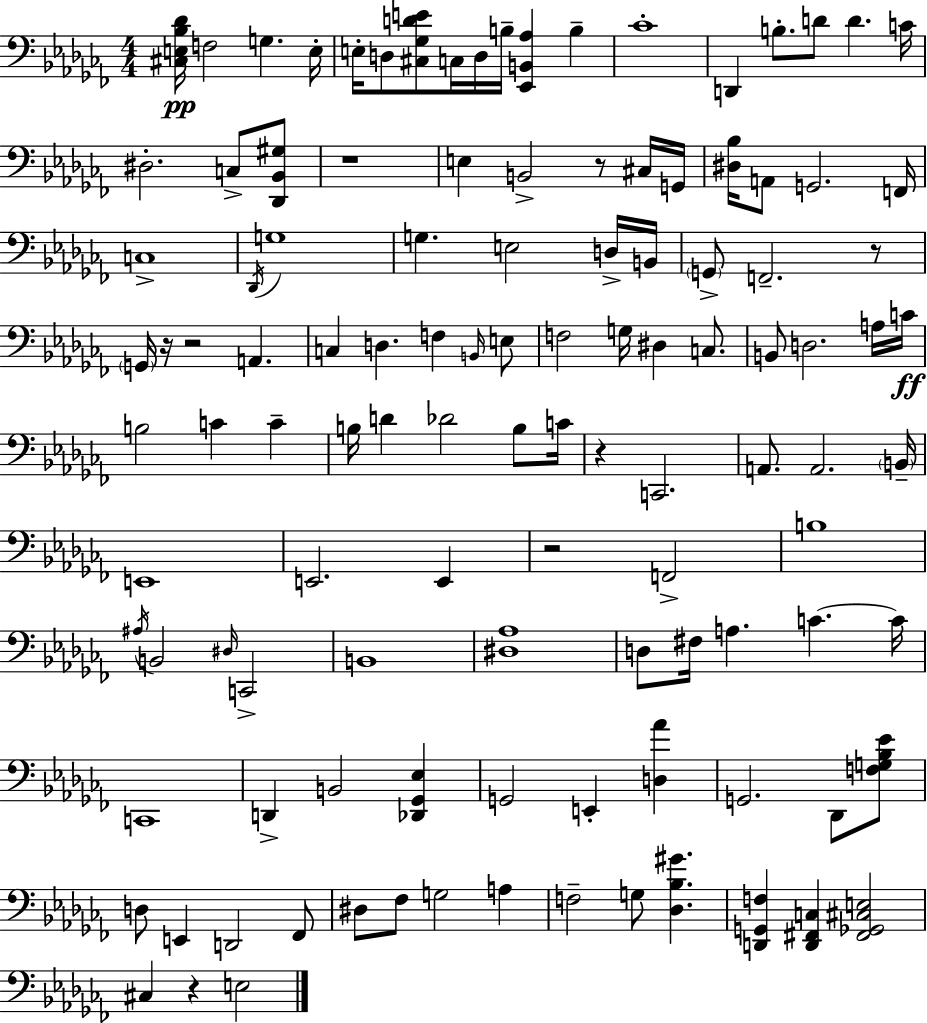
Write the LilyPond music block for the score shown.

{
  \clef bass
  \numericTimeSignature
  \time 4/4
  \key aes \minor
  <cis e bes des'>16\pp f2 g4. e16-. | e16-. d8 <cis ges d' e'>8 c16 d16 b16-- <ees, b, aes>4 b4-- | ces'1-. | d,4 b8.-. d'8 d'4. c'16 | \break dis2.-. c8-> <des, bes, gis>8 | r1 | e4 b,2-> r8 cis16 g,16 | <dis bes>16 a,8 g,2. f,16 | \break c1-> | \acciaccatura { des,16 } g1 | g4. e2 d16-> b,16 | \parenthesize g,8-> f,2.-- r8 | \break \parenthesize g,16 r16 r2 a,4. | c4 d4. f4 \grace { b,16 } e8 | f2 g16 dis4 c8. | b,8 d2. a16 c'16\ff | \break b2 c'4 c'4-- | b16 d'4 des'2 b8 c'16 | r4 c,2. | a,8. a,2. \parenthesize b,16-- | \break e,1 | e,2. e,4 | r2 f,2-> | b1 | \break \acciaccatura { ais16 } b,2 \grace { dis16 } c,2-> | b,1 | <dis aes>1 | d8 fis16 a4. c'4.~ c'16 | \break c,1 | d,4-> b,2 <des, ges, ees>4 | g,2 e,4-. <d aes'>4 | g,2. des,8 <f g bes ees'>8 | \break d8 e,4 d,2 fes,8 | dis8 fes8 g2 a4 | f2-- g8 <des bes gis'>4. | <d, g, f>4 <d, fis, c>4 <fis, ges, cis e>2 | \break cis4 r4 e2 | \bar "|."
}